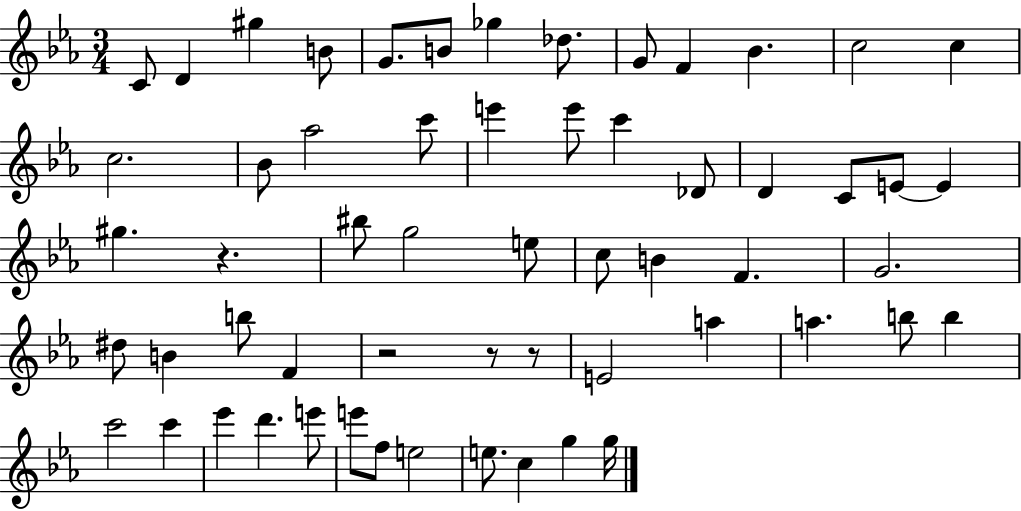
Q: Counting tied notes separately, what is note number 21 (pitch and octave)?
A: Db4